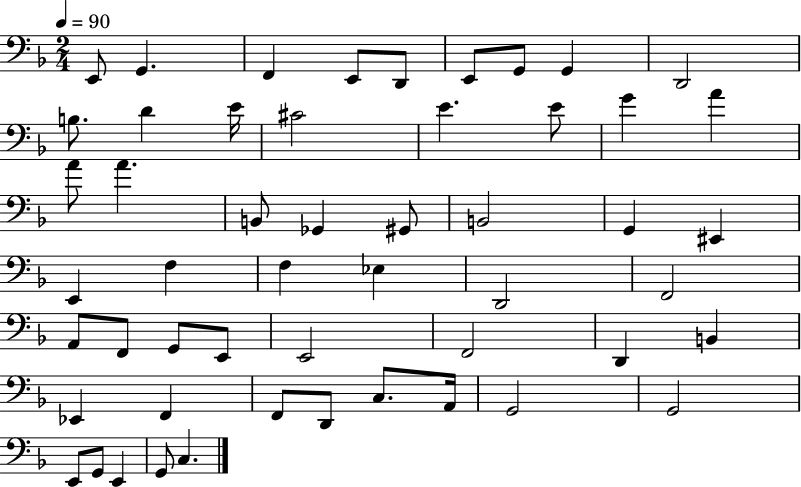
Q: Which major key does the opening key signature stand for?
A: F major